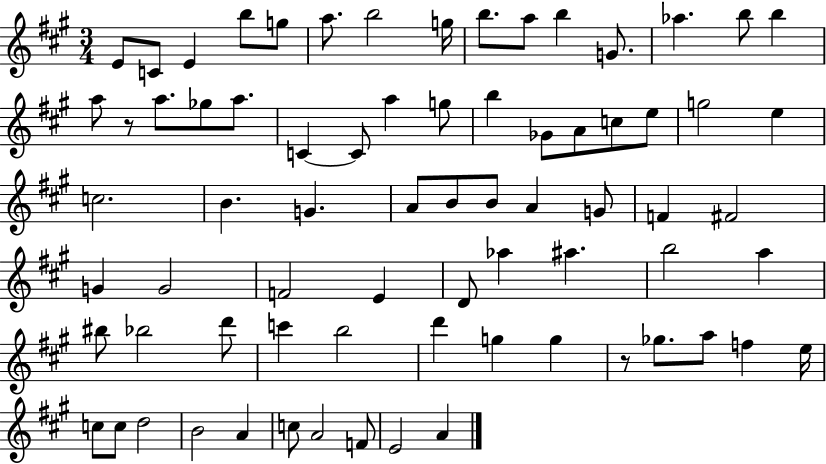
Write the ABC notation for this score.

X:1
T:
M:3/4
L:1/8
K:A
E =C E2 b =g | a3/2 b4 =g/2 | b3/2 a b2 =G3/2 | _a3 b b2 |
a z a3/2 _g a3/2 | =C2- =C a2 =g | b2 _G A =c e | =g4 e2 |
=c6 | B3 =G3 | A B B A2 =G | =F2 ^F4 |
=G2 =G4 | =F4 E2 | D _a2 ^a3 | b4 a2 |
^b _b4 d' | =c'2 b4 | d'2 =g2 =g2 | z _g3/2 a =f2 e/2 |
=c =c d4 | B4 A2 | =c A4 =F | E4 A2 |]